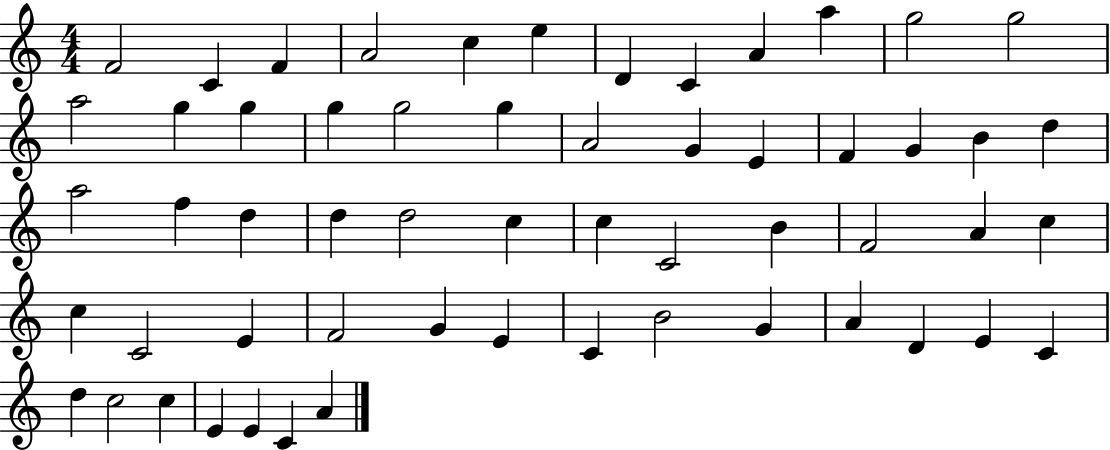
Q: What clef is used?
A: treble